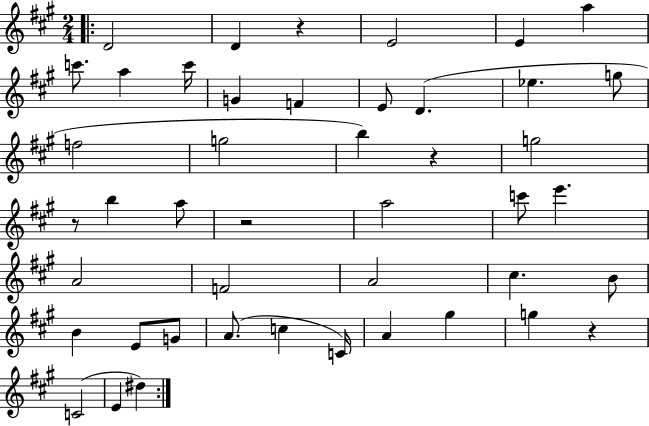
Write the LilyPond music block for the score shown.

{
  \clef treble
  \numericTimeSignature
  \time 2/4
  \key a \major
  \repeat volta 2 { \bar ".|:" d'2 | d'4 r4 | e'2 | e'4 a''4 | \break c'''8. a''4 c'''16 | g'4 f'4 | e'8 d'4.( | ees''4. g''8 | \break f''2 | g''2 | b''4) r4 | g''2 | \break r8 b''4 a''8 | r2 | a''2 | c'''8 e'''4. | \break a'2 | f'2 | a'2 | cis''4. b'8 | \break b'4 e'8 g'8 | a'8.( c''4 c'16) | a'4 gis''4 | g''4 r4 | \break c'2( | e'4 dis''4) | }
}